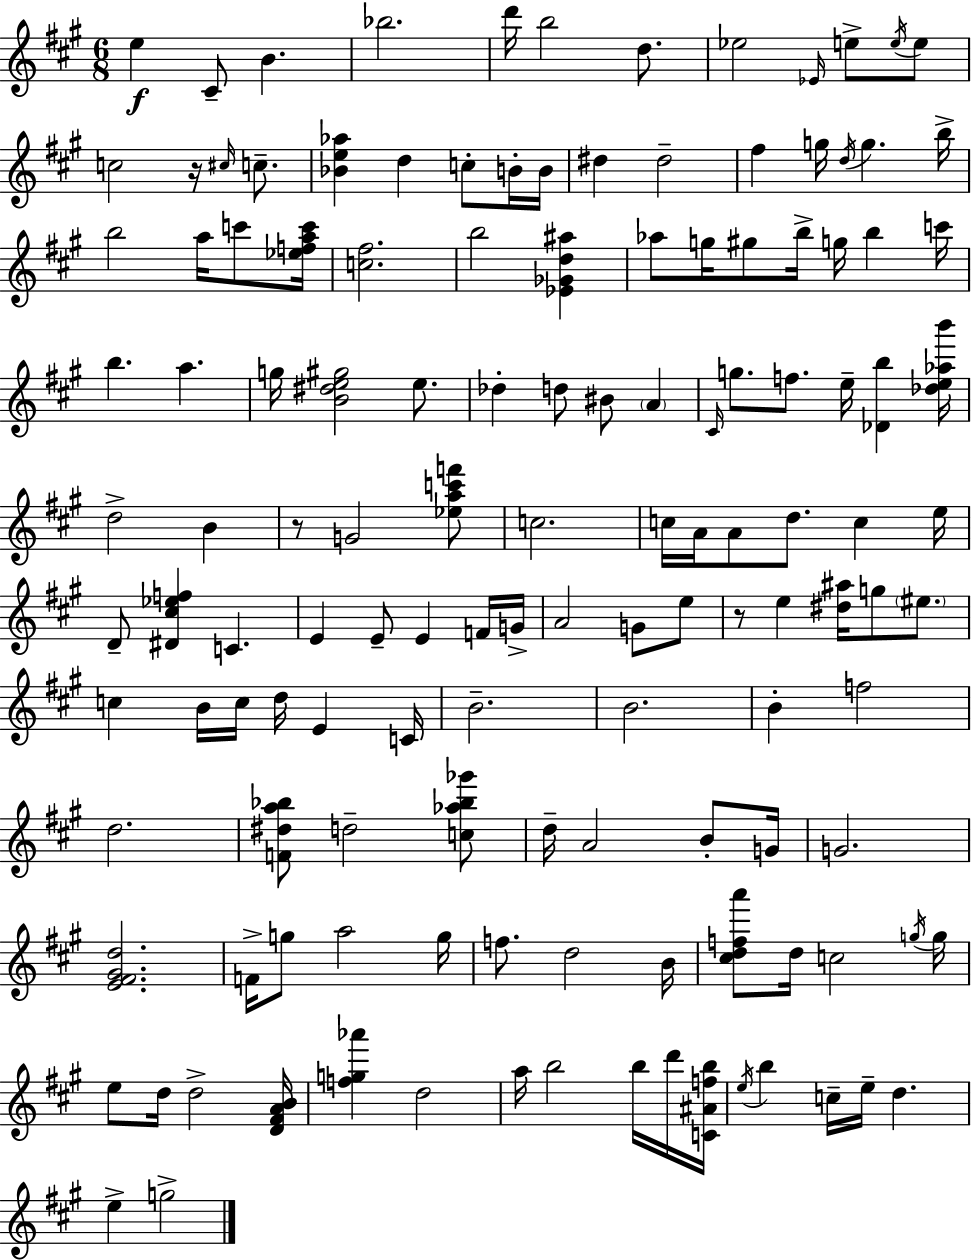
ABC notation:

X:1
T:
M:6/8
L:1/8
K:A
!f!e2 !tenuto!C B3 | _b6 | d'/2 b4 d3/2 | _e4 {_E/2} !accent!=e {/=e/2} =e |
=c4 z/2 {^c/2} !tenuto!=c3/2 | [_Be_a]2 d2 .=c .=B/2 =B/2 | ^d2 !tenuto!^d4 | f2 =g/2 {/d/2} =g3 !accent!b/2 |
b4 a/2 =c' [_e=fa=c']/2 | [=cf]6 | b4 [_E_Gd^a]2 | _a =g/2 ^g !accent!b/2 =g/2 b2 =c'/2 |
b3 a3 | =g/2 [B^de^g]4 e3/2 | ._d2 =d ^B A2 | {C/2} =g3/2 =f3/2 !tenuto!e/2 [_Db]2 [_de_ab']/2 |
!accent!d4 B2 | z =G4 [_ea=c'=f'] | =c6 | =c/2 A/2 A d3/2 =c2 e/2 |
!tenuto!D [^Dc_e=f]2 =C3 | E2 !tenuto!E E2 =F/2 !accent!=G/2 | A4 =G e | z e2 [^d^a]/2 =g ^e3/2 |
=c2 B/2 =c/2 d/2 E2 =C/2 | !tenuto!B6 | B6 | .B2 =f4 |
d6 | [=F^da_b] !tenuto!=d4 [=c_a_b_g'] | !tenuto!d/2 A4 .B =G/2 | =G6 |
[EFGd]6 | !accent!=F/2 =g a4 =g/2 | =f3/2 d4 B/2 | [cd=fa'] d/2 =c4 {/=g/2} =g/2 |
e d/2 !accent!d4 [DFAB]/2 | [=f=g_a']2 d4 | a/2 b4 b/2 d'/2 [=C^A=fb]/2 | {/e/2} b2 !tenuto!=c/2 !tenuto!e/2 d3 |
!accent!e2 !accent!=g4 |]